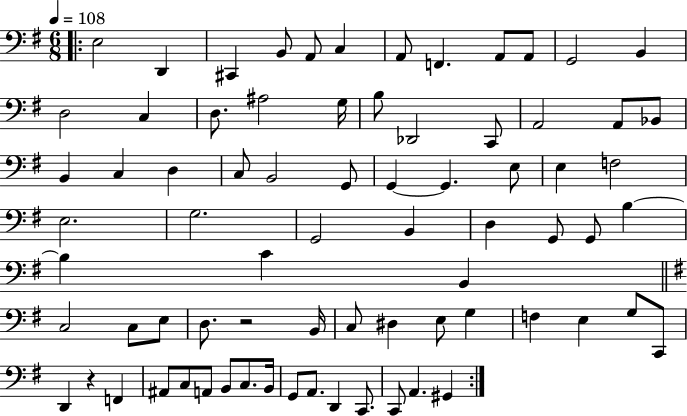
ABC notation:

X:1
T:
M:6/8
L:1/8
Q:1/4=108
K:G clef=bass
|: E,4 D,,2 | ^C,,2 B,, A,, =C,2 | A,, =F,,3 A,, A,, | G,,4 B,,2 |
D,4 C,2 | D,3/2 ^A,4 G,/2 | B, _D,,4 C,, | A,,4 A,, _B,, |
B,,2 C,2 D,2 | C, B,,4 G,, | G,,2- G,,3 E, | E,2 =F,4 |
E,6 | G,6 | G,,4 B,,2 | D,2 G,, G,, B,2- |
B,2 C2 B,,2 ||
K:Em clef=bass
C,4 C, E, | D,3/2 z4 B,,/2 | C, ^D,2 E, G,2 | =F,2 E,2 G, C,, |
D,,2 z2 =F,,2 | ^A,, C, =A,, B,, C,3/2 B,,/2 | G,, A,,3/2 D,,2 C,,3/2 | C,, A,,3 ^G,,2 :|